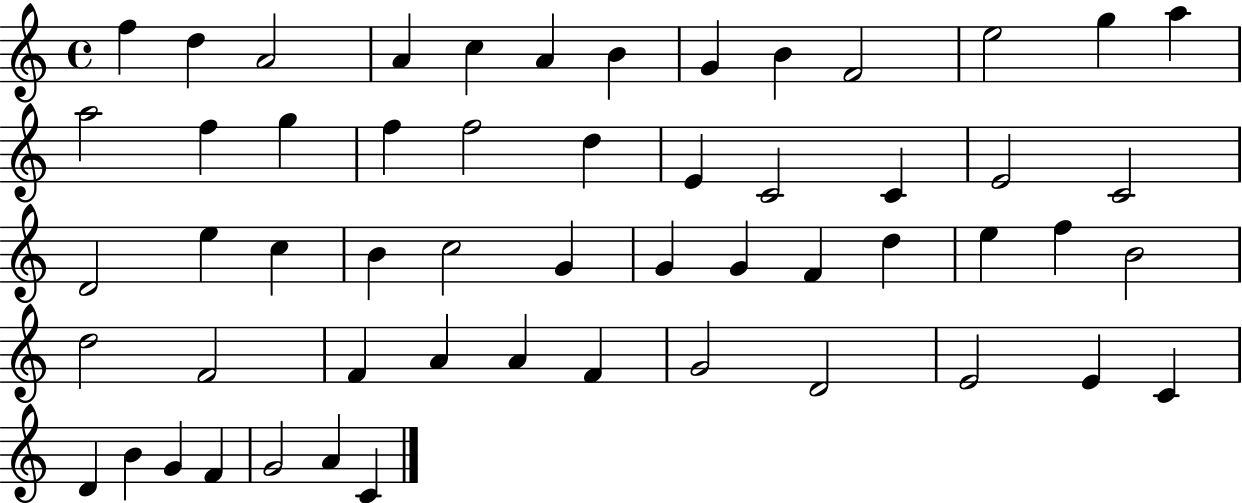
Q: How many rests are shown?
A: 0